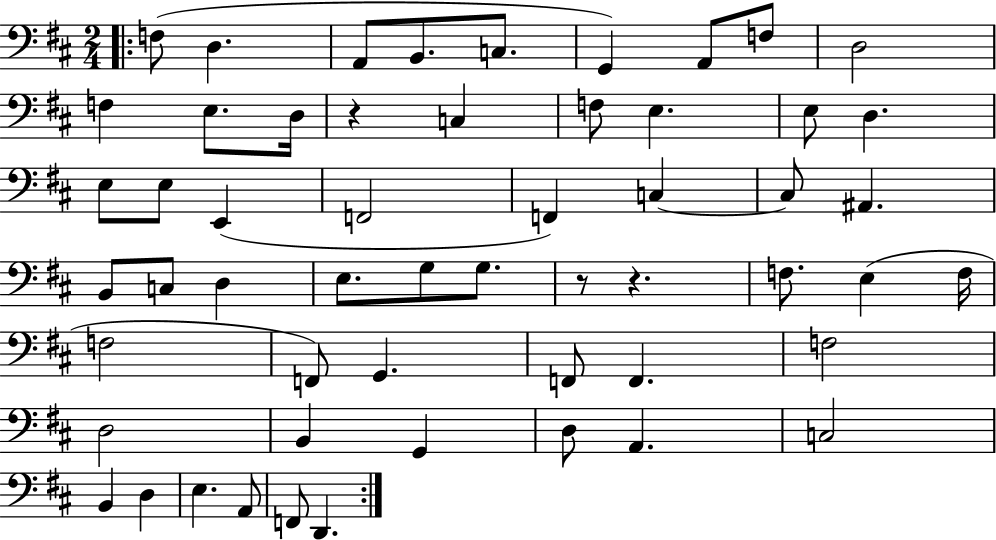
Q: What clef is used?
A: bass